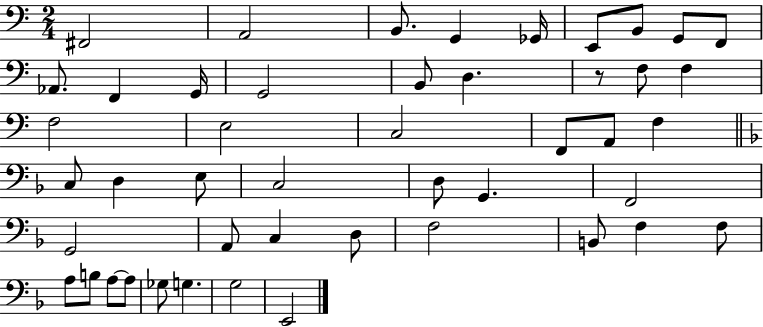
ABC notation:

X:1
T:
M:2/4
L:1/8
K:C clef=bass
^F,,4 | A,,4 | B,,3/2 G,,2 _G,,/2 | E,, B,, G,, F,, |
_A,,3/2 F,,2 G,,/2 | G,,4 | B,, D,3 | z F, F,2 |
F,4 | E,4 | C,4 | F,, A,, F,2 ||
K:Dm clef=bass
C, D,2 E, | C,4 | D, G,,3 | F,,4 |
G,,4 | A,, C,2 D, | F,4 | =B,, F,2 F, |
A, =B, A,- A, | _G, =G,3 | G,4 | E,,4 |]